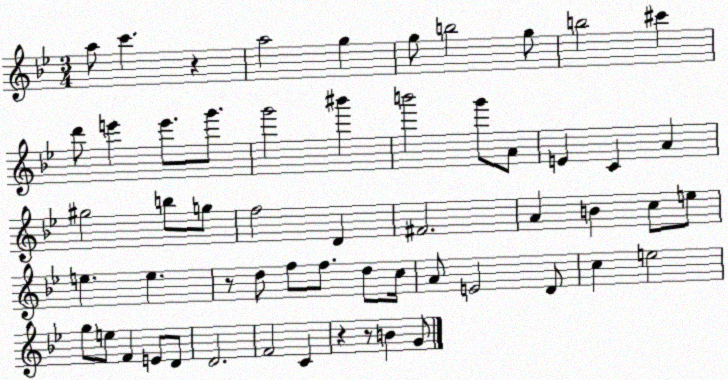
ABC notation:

X:1
T:
M:3/4
L:1/8
K:Bb
a c'3 z2 | a4 g2 | g =b4 g | =b4 ^c'2 |
d' =e'2 =e'3/2 g'3/2 | g'4 ^b'2 | =b'4 g' A | =E2 C2 A2 |
^g4 =b =g | f4 D2 | ^F6 | A2 =B2 c =e |
=e3 =e3 | z d f f3/2 d c/2 | A =E4 D | c2 =e4 |
g =e F2 =E D | D6 | F4 C2 | z2 z =B2 G |]